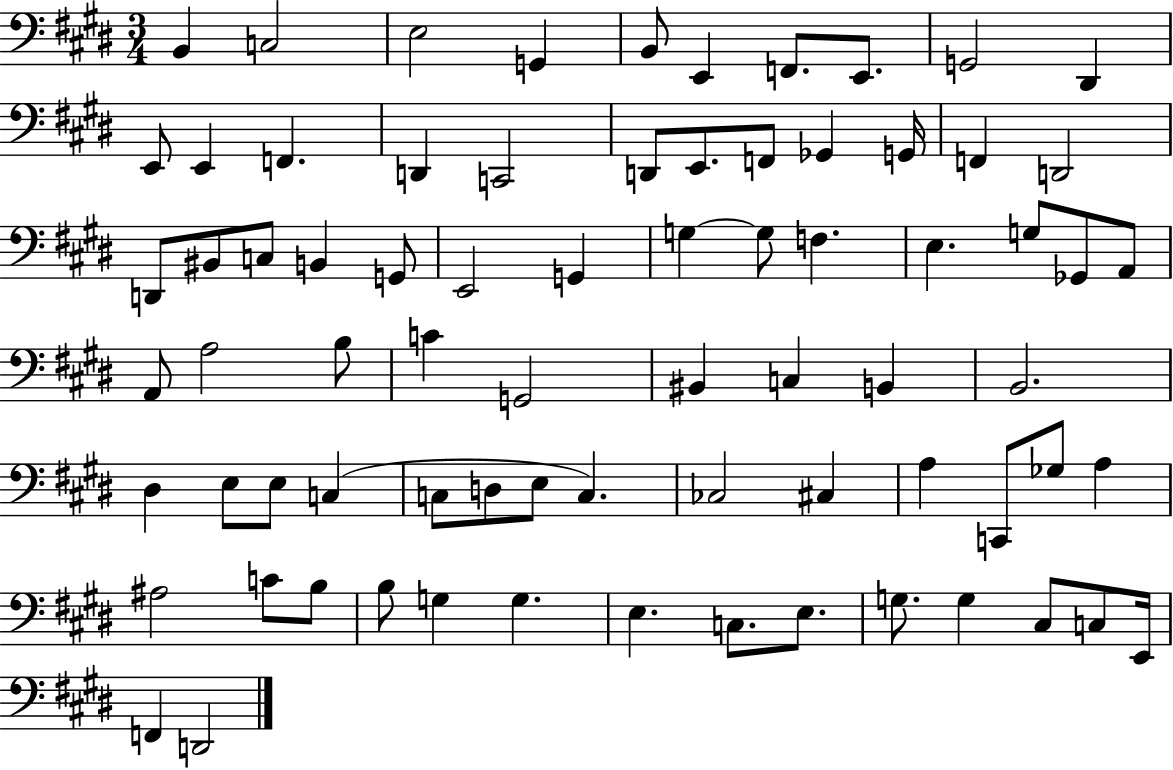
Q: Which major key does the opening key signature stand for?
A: E major